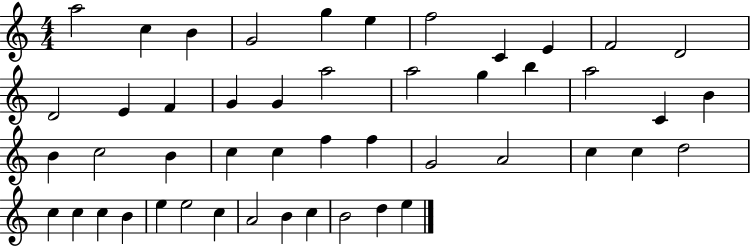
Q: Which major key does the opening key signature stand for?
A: C major